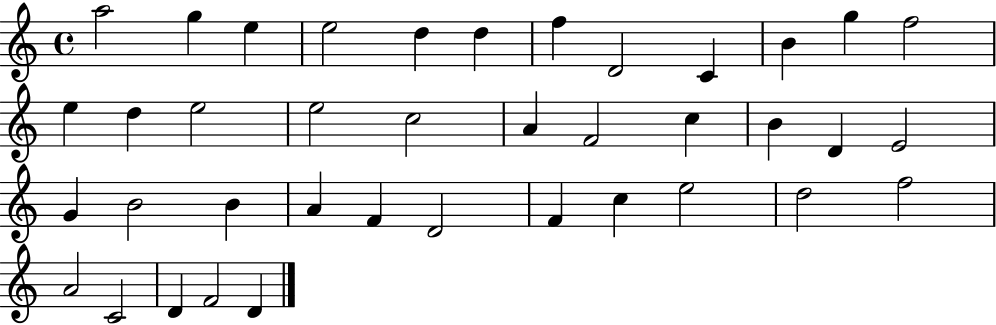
{
  \clef treble
  \time 4/4
  \defaultTimeSignature
  \key c \major
  a''2 g''4 e''4 | e''2 d''4 d''4 | f''4 d'2 c'4 | b'4 g''4 f''2 | \break e''4 d''4 e''2 | e''2 c''2 | a'4 f'2 c''4 | b'4 d'4 e'2 | \break g'4 b'2 b'4 | a'4 f'4 d'2 | f'4 c''4 e''2 | d''2 f''2 | \break a'2 c'2 | d'4 f'2 d'4 | \bar "|."
}